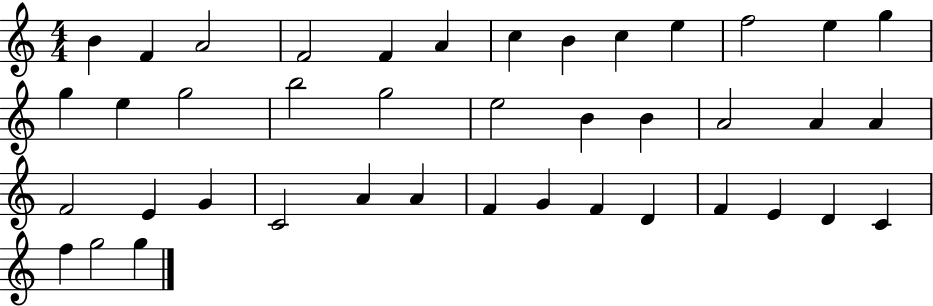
B4/q F4/q A4/h F4/h F4/q A4/q C5/q B4/q C5/q E5/q F5/h E5/q G5/q G5/q E5/q G5/h B5/h G5/h E5/h B4/q B4/q A4/h A4/q A4/q F4/h E4/q G4/q C4/h A4/q A4/q F4/q G4/q F4/q D4/q F4/q E4/q D4/q C4/q F5/q G5/h G5/q